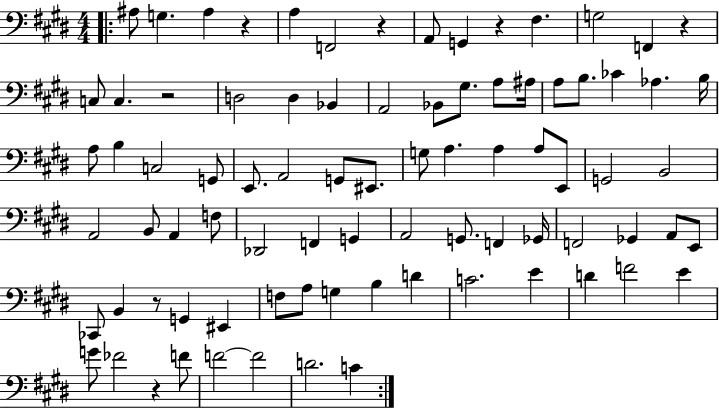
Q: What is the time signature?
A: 4/4